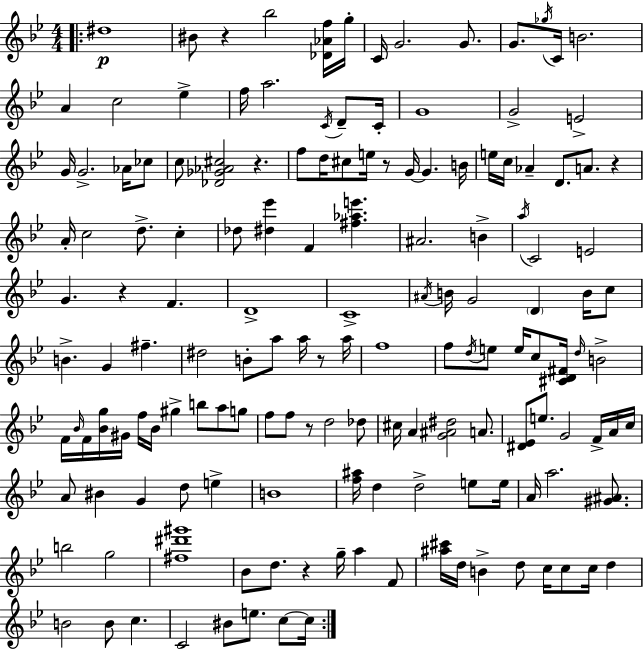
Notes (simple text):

D#5/w B#4/e R/q Bb5/h [Db4,Ab4,F5]/s G5/s C4/s G4/h. G4/e. G4/e. {Gb5/s} C4/s B4/h. A4/q C5/h Eb5/q F5/s A5/h. {C4/s} D4/e C4/s G4/w G4/h E4/h G4/s G4/h. Ab4/s Cb5/e C5/e [Db4,Gb4,Ab4,C#5]/h R/q. F5/e D5/s C#5/e E5/s R/e G4/s G4/q. B4/s E5/s C5/s Ab4/q D4/e. A4/e. R/q A4/s C5/h D5/e. C5/q Db5/e [D#5,Eb6]/q F4/q [F#5,Ab5,E6]/q. A#4/h. B4/q {A5/s} C4/h E4/h G4/q. R/q F4/q. D4/w C4/w {A#4/s} B4/s G4/h D4/q B4/s C5/e B4/q. G4/q F#5/q. D#5/h B4/e A5/e A5/s R/e A5/s F5/w F5/e {D5/s} E5/e E5/s C5/e [C#4,D4,F#4]/s {D5/s} B4/h F4/s {Bb4/s} F4/s [Bb4,G5]/s G#4/s F5/s Bb4/s G#5/q B5/e A5/e G5/e F5/e F5/e R/e D5/h Db5/e C#5/s A4/q [G4,A#4,D#5]/h A4/e. [D#4,Eb4]/e E5/e. G4/h F4/s A4/s C5/s A4/e B#4/q G4/q D5/e E5/q B4/w [F5,A#5]/s D5/q D5/h E5/e E5/s A4/s A5/h. [G#4,A#4]/e. B5/h G5/h [F#5,D#6,G#6]/w Bb4/e D5/e. R/q G5/s A5/q F4/e [A#5,C#6]/s D5/s B4/q D5/e C5/s C5/e C5/s D5/q B4/h B4/e C5/q. C4/h B#4/e E5/e. C5/e C5/s